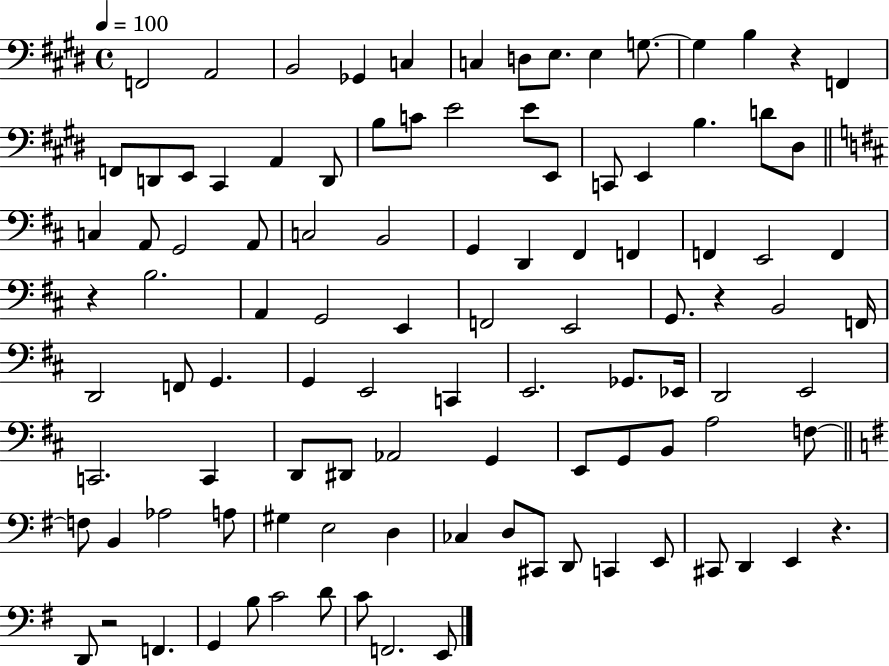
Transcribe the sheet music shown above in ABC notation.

X:1
T:
M:C
L:1/8
Q:1/4=100
K:E clef=bass
=F,,4 A,,4 | B,,4 _G,,2 =C,2 | =C,2 =D, E,3/2 E,2 =G,3/2- | =G,2 B,2 z2 =F,,2 |
=F,, =D,, E,, C,,2 A,,2 =D,, | B, =C E4 E E,, | =C,, E,,2 B,3 =D ^D, ||
K:Bm clef=bass
=C,2 A,, G,,4 A,, | =C,4 B,,4 | G,,2 D,,2 F,,2 =F,,2 | =F,,2 E,,4 =F,,2 |
z2 B,6 | A,,2 G,,4 E,,2 | =F,,4 E,,4 | G,,3/2 z2 B,,4 =F,,/2 |
D,,4 =F,, G,,3 | G,,2 E,,4 =C,,2 | E,,6 _G,,3/2 _E,,/2 | D,,4 E,,4 |
=C,,6 =C,,2 | D,, ^D,, _A,,4 G,,2 | E,, G,, B,, A,4 =F,- ||
K:G clef=bass
=F, B,,2 _A,4 =A, | ^G,2 E,4 D,2 | _C,2 D, ^C,, D,, =C,,2 E,, | ^C,, D,,2 E,,2 z3 |
D,, z4 =F,,3 | G,,2 B, C4 D | C =F,,6 E,, |]